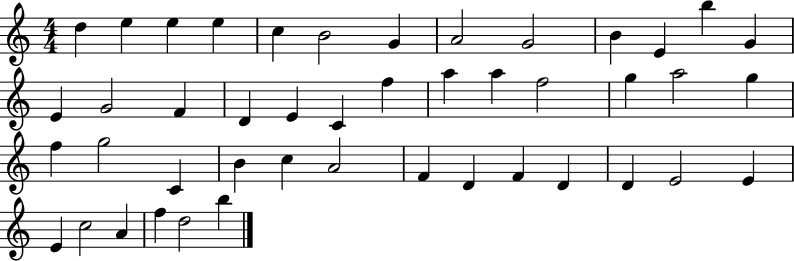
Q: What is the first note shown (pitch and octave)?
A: D5